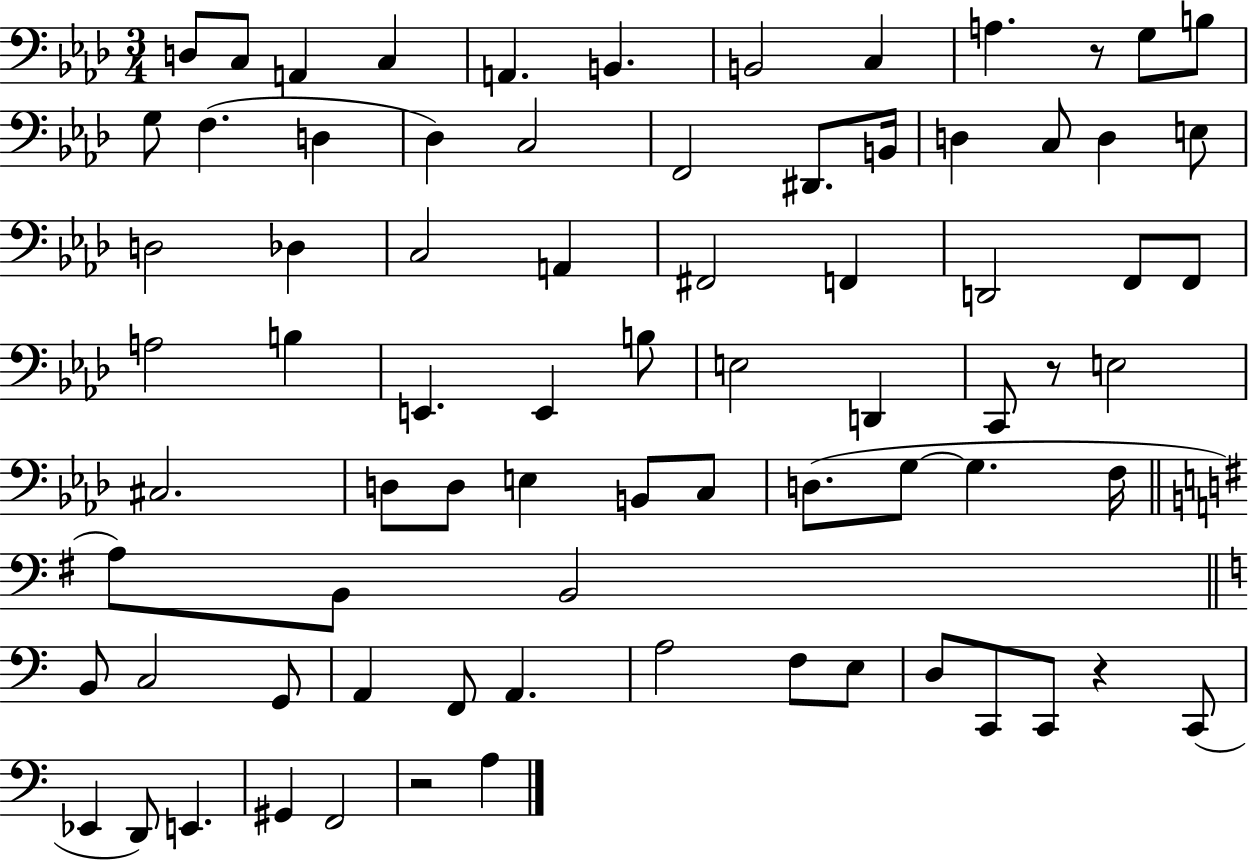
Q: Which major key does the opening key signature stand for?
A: Ab major